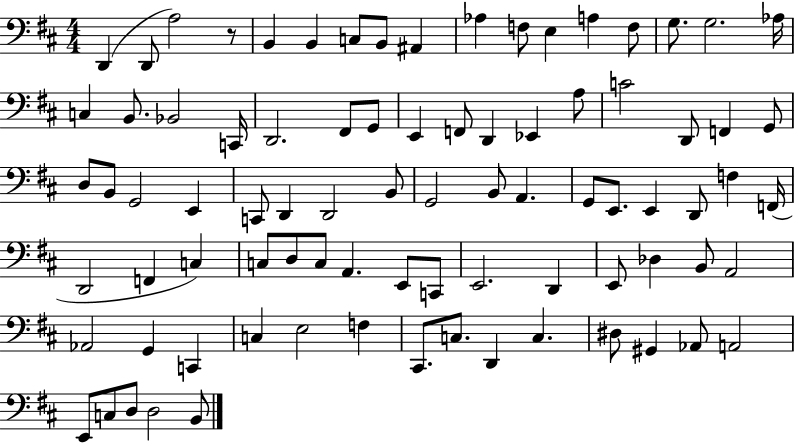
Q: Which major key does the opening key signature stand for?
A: D major